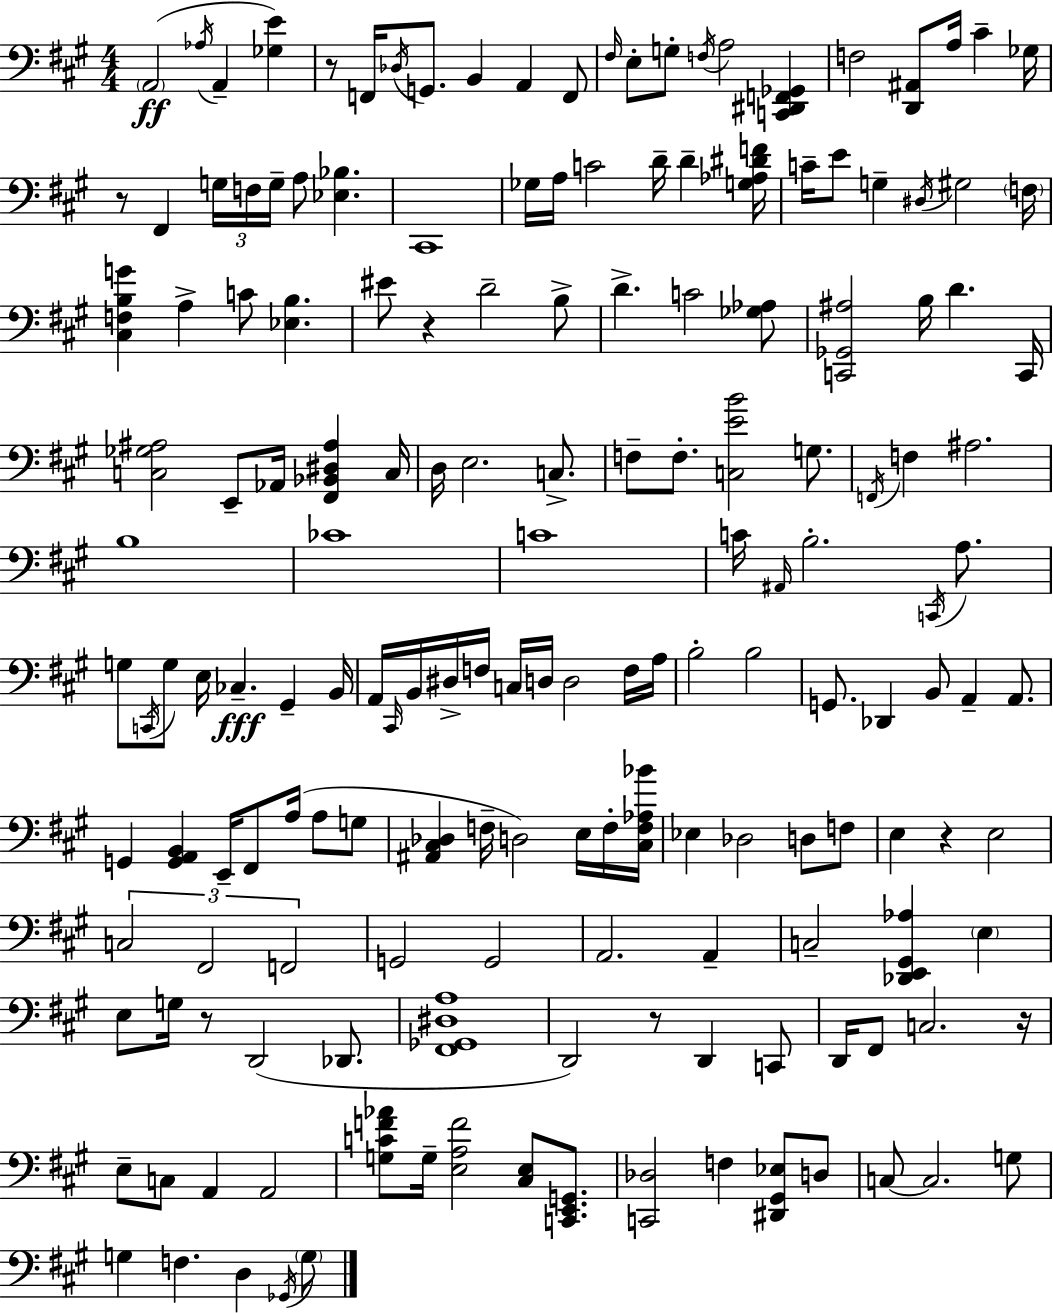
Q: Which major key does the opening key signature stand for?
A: A major